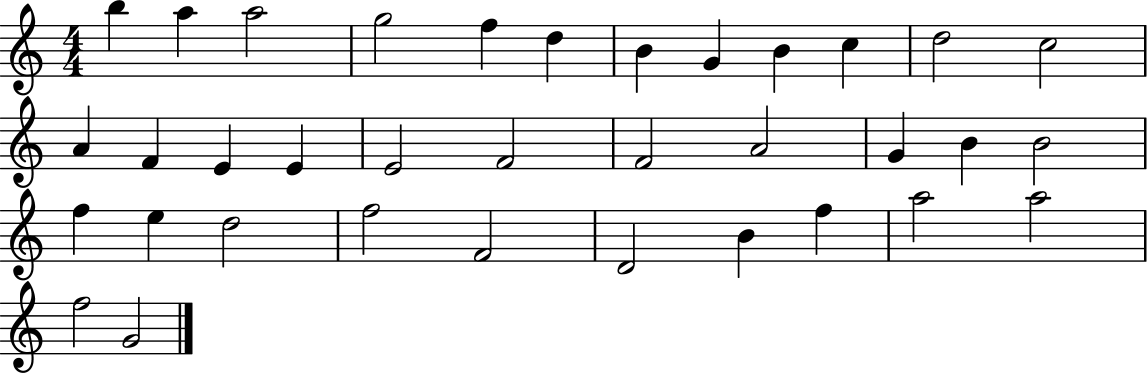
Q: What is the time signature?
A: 4/4